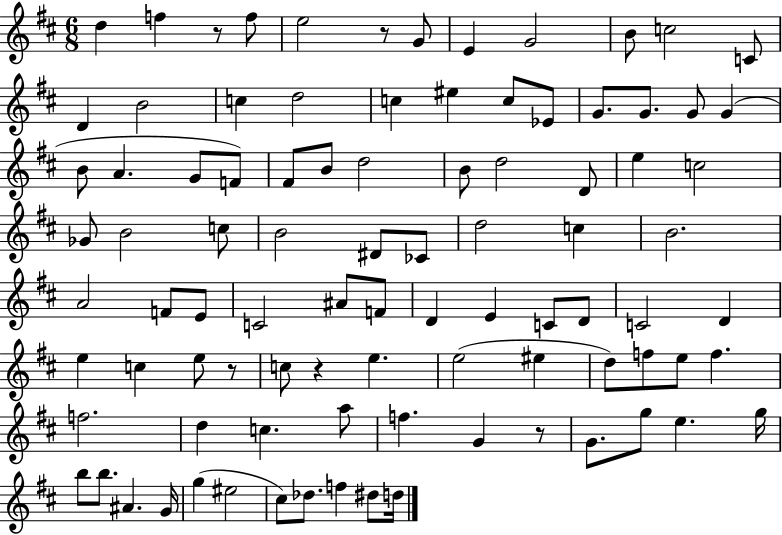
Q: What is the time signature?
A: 6/8